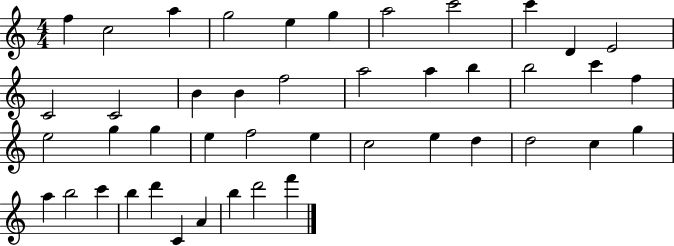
{
  \clef treble
  \numericTimeSignature
  \time 4/4
  \key c \major
  f''4 c''2 a''4 | g''2 e''4 g''4 | a''2 c'''2 | c'''4 d'4 e'2 | \break c'2 c'2 | b'4 b'4 f''2 | a''2 a''4 b''4 | b''2 c'''4 f''4 | \break e''2 g''4 g''4 | e''4 f''2 e''4 | c''2 e''4 d''4 | d''2 c''4 g''4 | \break a''4 b''2 c'''4 | b''4 d'''4 c'4 a'4 | b''4 d'''2 f'''4 | \bar "|."
}